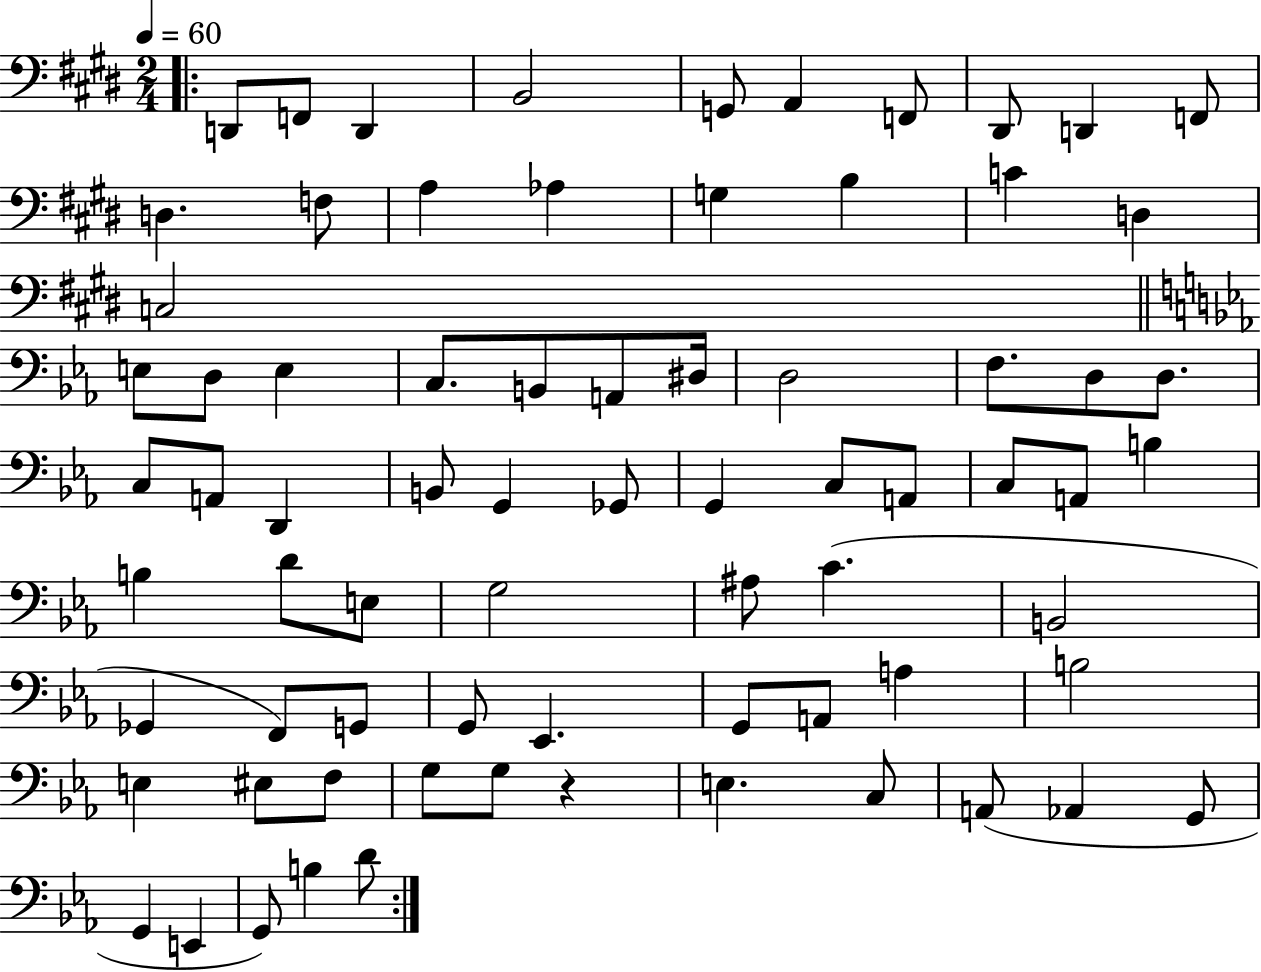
X:1
T:
M:2/4
L:1/8
Q:1/4=60
K:E clef=bass
|: =D,, =F,, =D,,2 | B,,4 | =G,, A,,2 =F,, | D,, =D,,2 =F,, |
=D,3 =F, | A,2 _A,2 | =G,2 B,2 | =C2 =D,2 |
=C,4 ||
K:Eb clef=bass
=E, D, =E,2 | C,3/2 =B,, =A,, ^D,/2 | D,4 | F,3/2 D, D,3/2 |
C, =A,, D,,2 | =B,, G,,2 _G,, | G,,2 C, =A,, | C, =A,, =B,2 |
=B,2 D =E, | G,4 | ^A, (C3 | =B,,4 |
_G,,2 F,,) =G,, | G,, E,,3 | G,, =A,, =A,2 | =B,4 |
=E,2 ^E, F, | G, G, z2 | =E,3 C, | (=A,, _A,,2 G,, |
G,,2 =E,,2 | G,,) =B,2 D :|